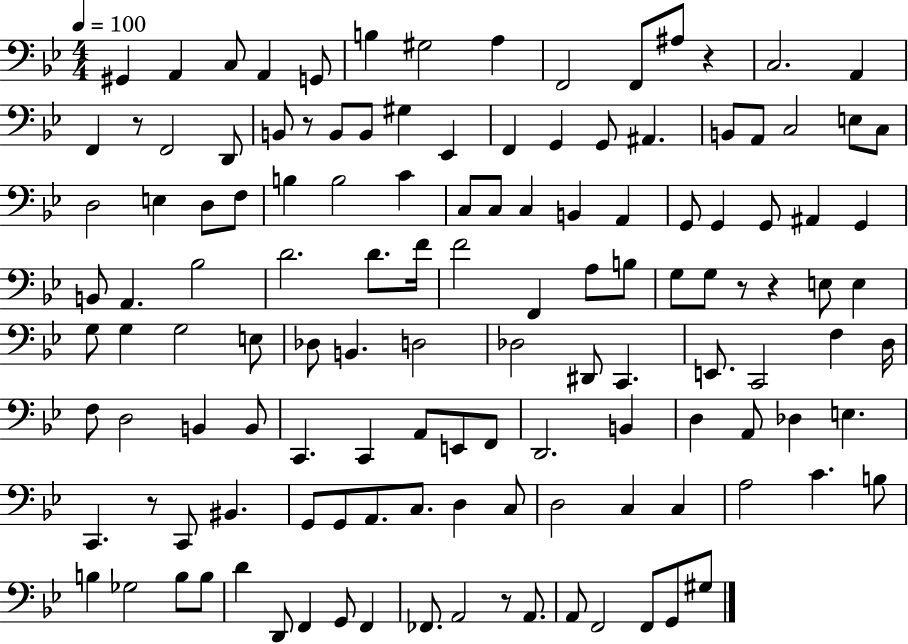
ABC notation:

X:1
T:
M:4/4
L:1/8
Q:1/4=100
K:Bb clef=bass
^G,,2 A,,2 C, A,,2 =G,, | =B,2 ^G,4 A,2 | F,,4 F,, ^A, z2 | C,6 A,,2 |
F,,2 z F,,4 D,, | =B,, z =B,, =B,, ^G,2 E,,2 | F,,2 G,,2 G,, ^A,,3 | =B,, A,, C,4 =E, C, |
D,4 =E,2 D, F, | =B,2 =B,4 C2 | C, C, C,2 =B,,2 A,,2 | G,, G,,2 G,, ^A,,2 G,,2 |
=B,, A,,3 _B,4 | D6 D3/2 F/2 | F4 F,,2 A, =B, | G, G, z z2 =E, =E,2 |
G, G,2 G,4 =E, | _D, =B,,3 =D,4 | _D,4 ^D,, C,,3 | =E,,3/2 C,,4 F,2 D,/2 |
F, D,4 =B,,2 =B,, | C,,3 C,,2 A,, =E,, F,, | D,,6 =B,,2 | D,2 A,, _D,2 =E,3 |
C,,3 z C,, ^B,,3 | G,, G,, A,,3/2 C,3/2 D,2 C, | D,4 C,2 C,2 | A,4 C3 =B, |
=B,2 _G,4 =B, =B, | D2 D,, F,,2 G,, F,,2 | _F,,3/2 A,,4 z A,,3/2 | A,, F,,4 F,, G,, ^G, |]